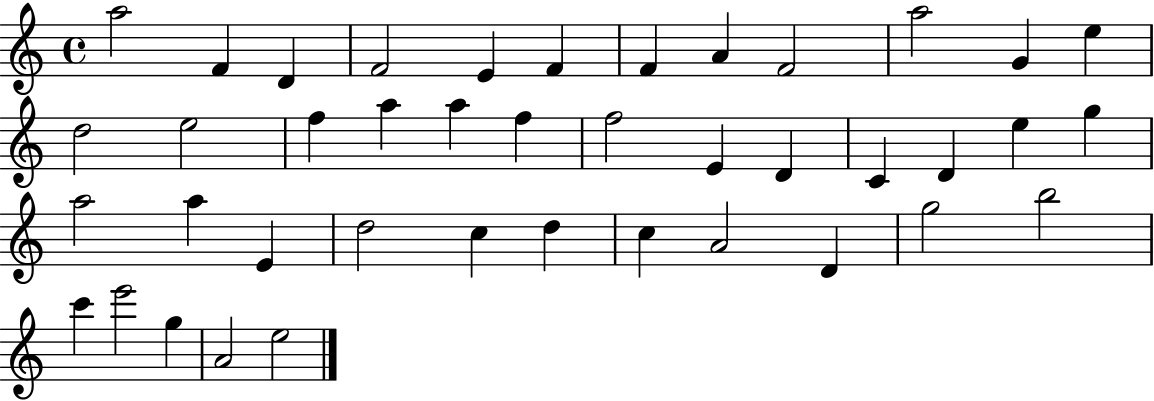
{
  \clef treble
  \time 4/4
  \defaultTimeSignature
  \key c \major
  a''2 f'4 d'4 | f'2 e'4 f'4 | f'4 a'4 f'2 | a''2 g'4 e''4 | \break d''2 e''2 | f''4 a''4 a''4 f''4 | f''2 e'4 d'4 | c'4 d'4 e''4 g''4 | \break a''2 a''4 e'4 | d''2 c''4 d''4 | c''4 a'2 d'4 | g''2 b''2 | \break c'''4 e'''2 g''4 | a'2 e''2 | \bar "|."
}